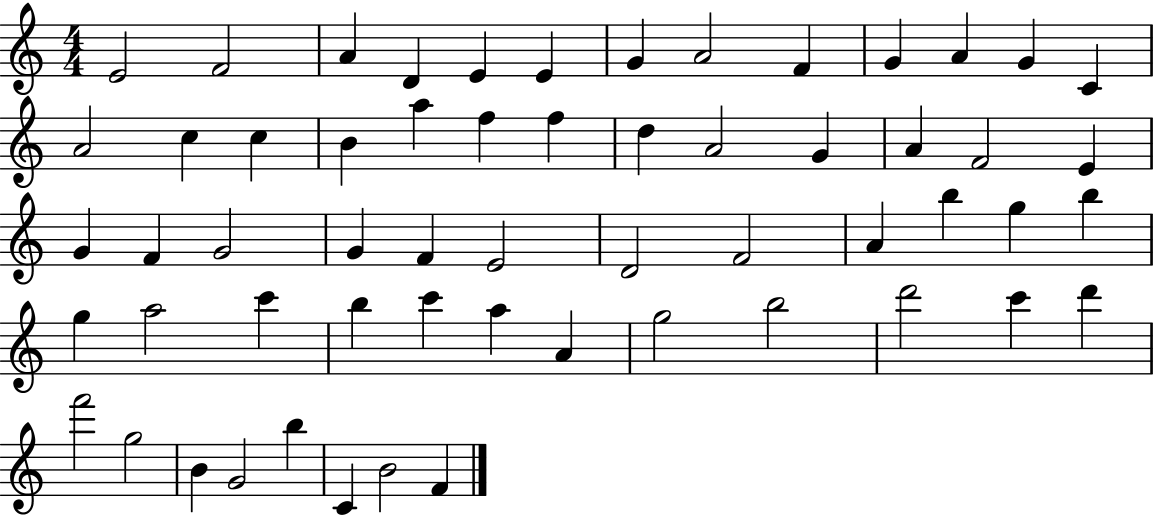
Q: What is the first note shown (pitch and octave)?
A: E4